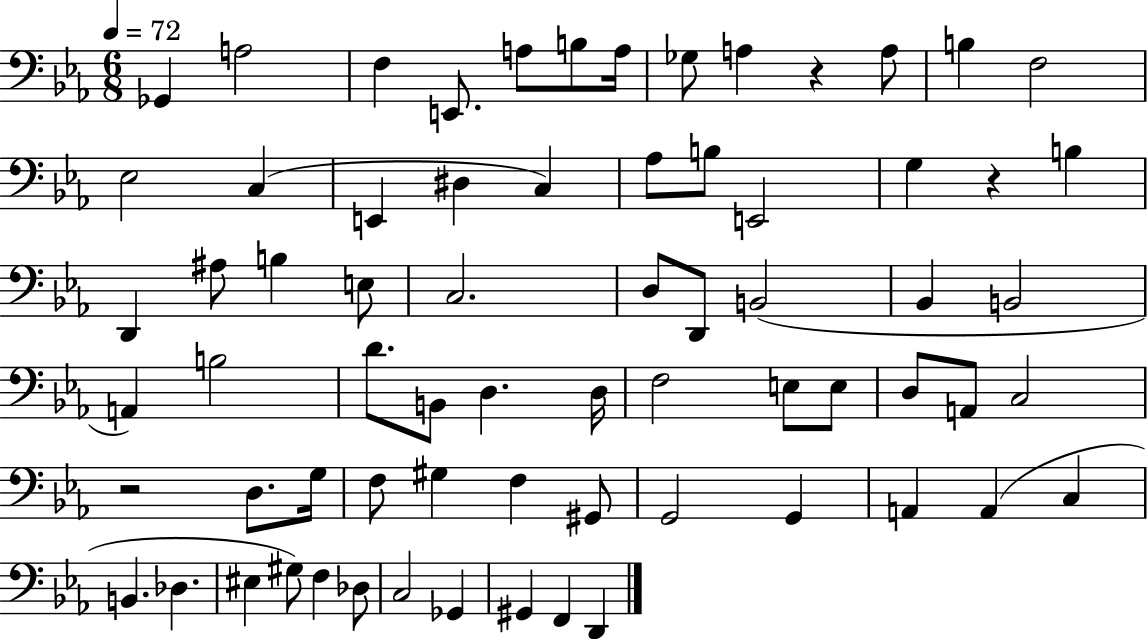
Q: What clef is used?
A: bass